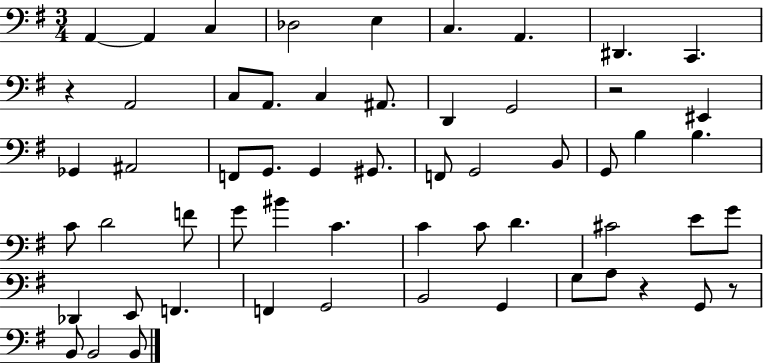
{
  \clef bass
  \numericTimeSignature
  \time 3/4
  \key g \major
  a,4~ a,4 c4 | des2 e4 | c4. a,4. | dis,4. c,4. | \break r4 a,2 | c8 a,8. c4 ais,8. | d,4 g,2 | r2 eis,4 | \break ges,4 ais,2 | f,8 g,8. g,4 gis,8. | f,8 g,2 b,8 | g,8 b4 b4. | \break c'8 d'2 f'8 | g'8 bis'4 c'4. | c'4 c'8 d'4. | cis'2 e'8 g'8 | \break des,4 e,8 f,4. | f,4 g,2 | b,2 g,4 | g8 a8 r4 g,8 r8 | \break b,8 b,2 b,8 | \bar "|."
}